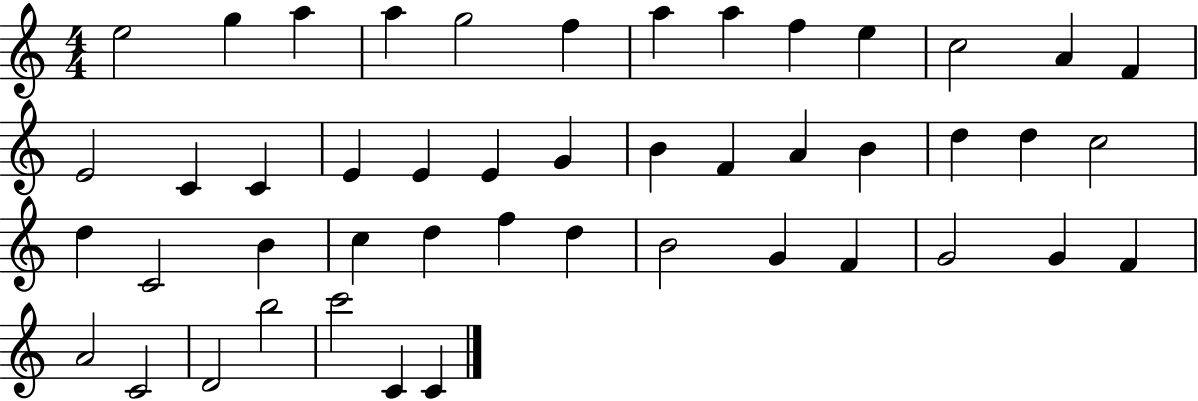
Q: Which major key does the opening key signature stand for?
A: C major